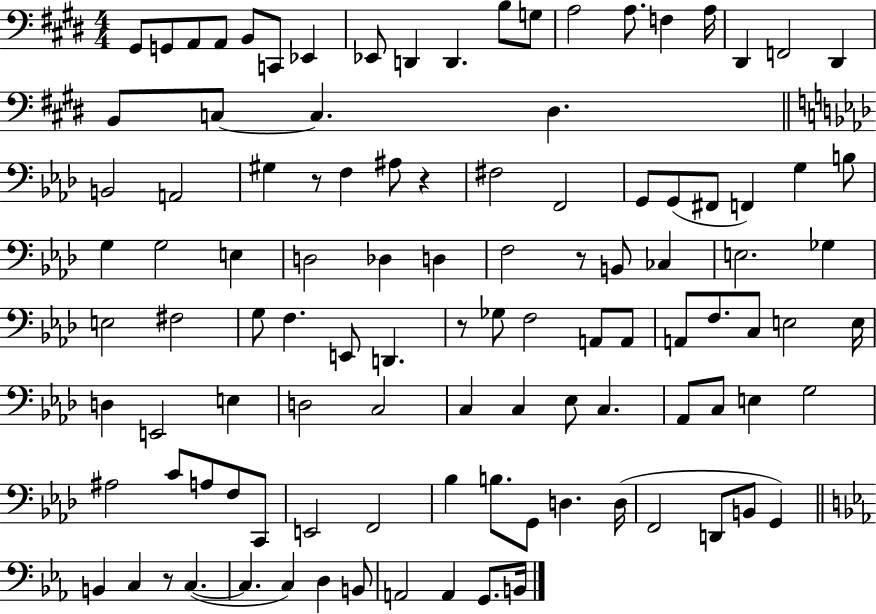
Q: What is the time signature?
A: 4/4